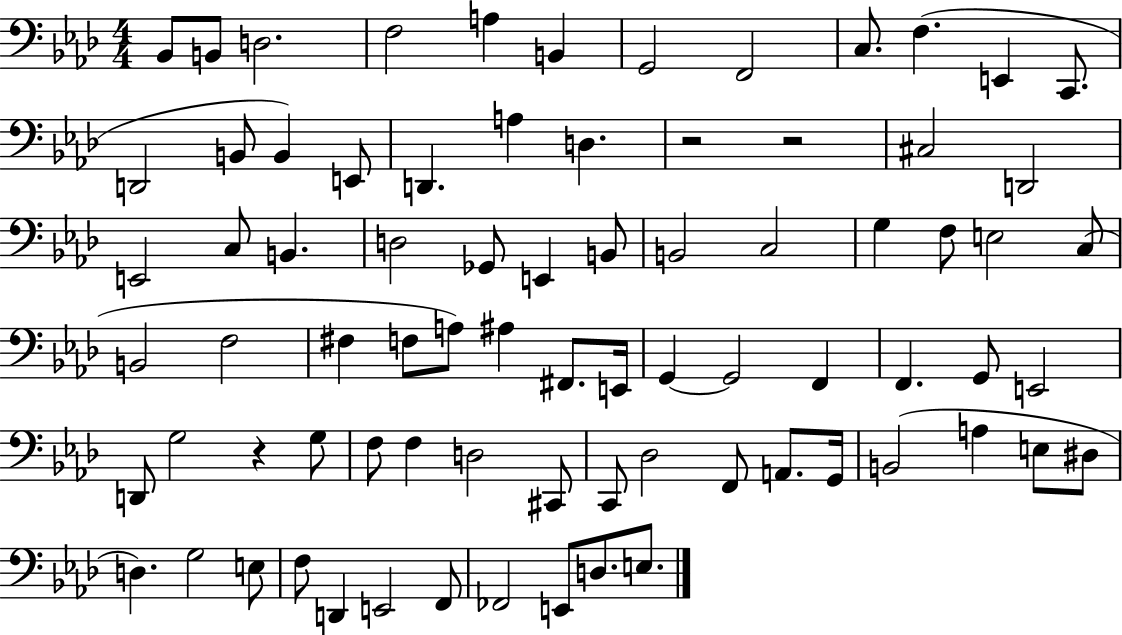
{
  \clef bass
  \numericTimeSignature
  \time 4/4
  \key aes \major
  bes,8 b,8 d2. | f2 a4 b,4 | g,2 f,2 | c8. f4.( e,4 c,8. | \break d,2 b,8 b,4) e,8 | d,4. a4 d4. | r2 r2 | cis2 d,2 | \break e,2 c8 b,4. | d2 ges,8 e,4 b,8 | b,2 c2 | g4 f8 e2 c8( | \break b,2 f2 | fis4 f8 a8) ais4 fis,8. e,16 | g,4~ g,2 f,4 | f,4. g,8 e,2 | \break d,8 g2 r4 g8 | f8 f4 d2 cis,8 | c,8 des2 f,8 a,8. g,16 | b,2( a4 e8 dis8 | \break d4.) g2 e8 | f8 d,4 e,2 f,8 | fes,2 e,8 d8. e8. | \bar "|."
}